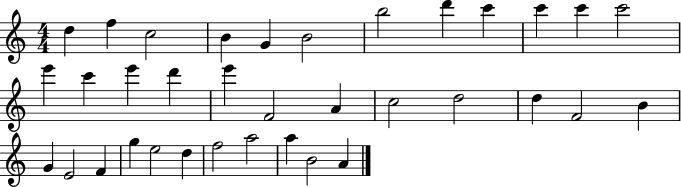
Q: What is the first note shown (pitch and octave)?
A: D5